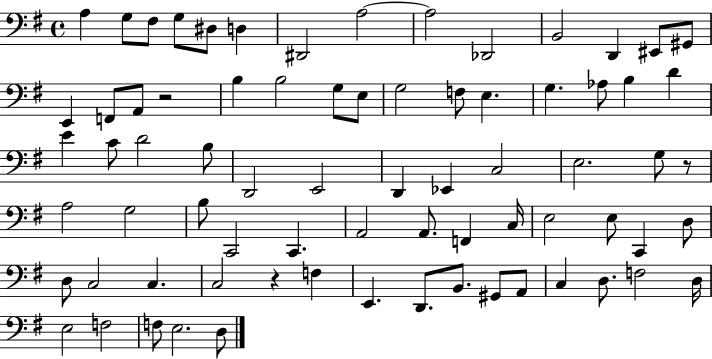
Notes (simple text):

A3/q G3/e F#3/e G3/e D#3/e D3/q D#2/h A3/h A3/h Db2/h B2/h D2/q E#2/e G#2/e E2/q F2/e A2/e R/h B3/q B3/h G3/e E3/e G3/h F3/e E3/q. G3/q. Ab3/e B3/q D4/q E4/q C4/e D4/h B3/e D2/h E2/h D2/q Eb2/q C3/h E3/h. G3/e R/e A3/h G3/h B3/e C2/h C2/q. A2/h A2/e. F2/q C3/s E3/h E3/e C2/q D3/e D3/e C3/h C3/q. C3/h R/q F3/q E2/q. D2/e. B2/e. G#2/e A2/e C3/q D3/e. F3/h D3/s E3/h F3/h F3/e E3/h. D3/e